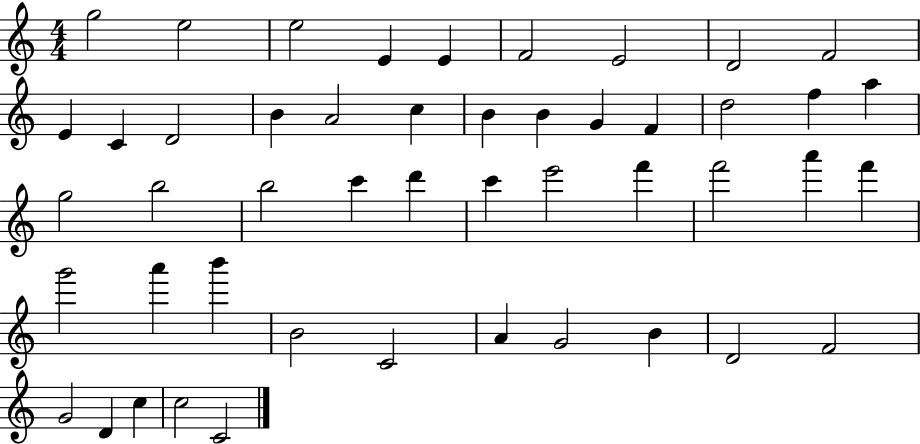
X:1
T:
M:4/4
L:1/8
K:C
g4 e4 | e4 E2 E2 | F4 E4 | D4 F4 |
E2 C2 D4 | B2 A4 c2 | B2 B2 G2 F2 | d4 f2 a2 |
g4 b4 | b4 c'2 d'2 | c'2 e'4 f'2 | f'4 a'2 f'2 |
g'4 a'2 b'2 | B4 C4 | A2 G4 B2 | D4 F4 |
G4 D2 c2 | c4 C4 |]